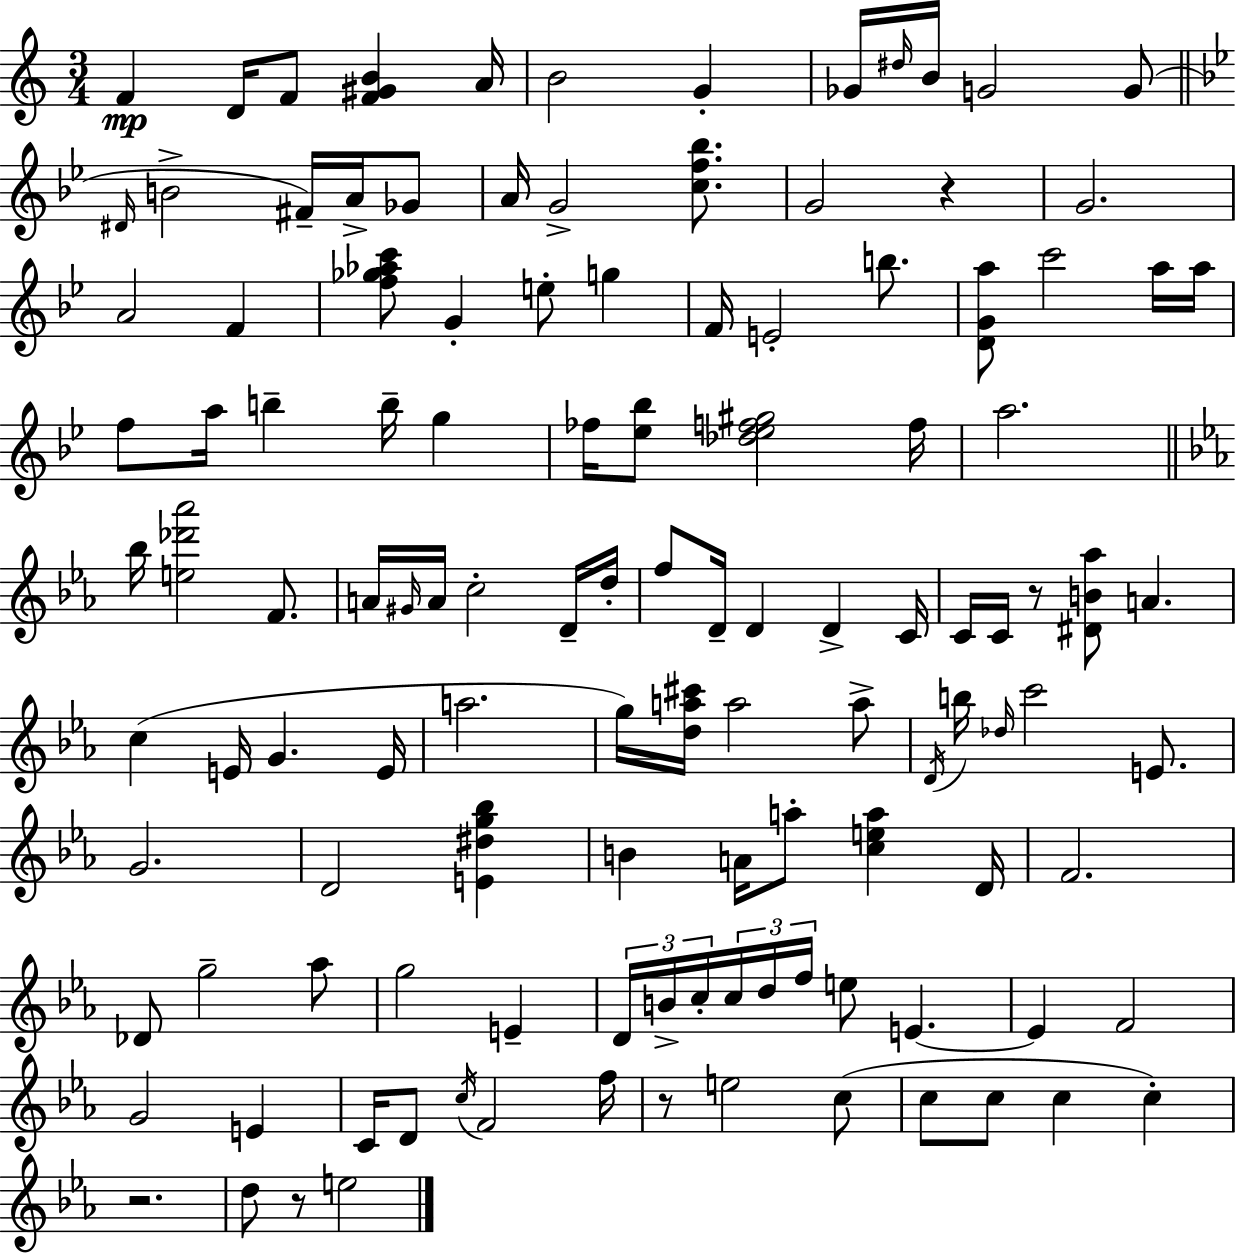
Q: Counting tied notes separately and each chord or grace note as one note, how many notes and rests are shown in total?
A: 121